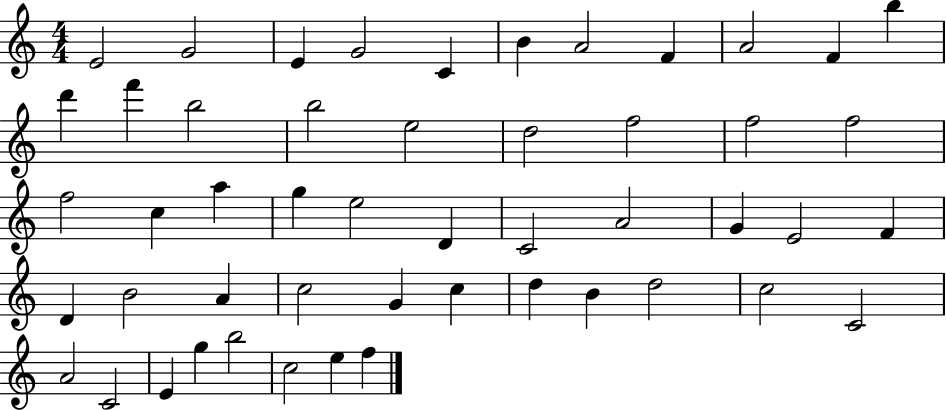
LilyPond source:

{
  \clef treble
  \numericTimeSignature
  \time 4/4
  \key c \major
  e'2 g'2 | e'4 g'2 c'4 | b'4 a'2 f'4 | a'2 f'4 b''4 | \break d'''4 f'''4 b''2 | b''2 e''2 | d''2 f''2 | f''2 f''2 | \break f''2 c''4 a''4 | g''4 e''2 d'4 | c'2 a'2 | g'4 e'2 f'4 | \break d'4 b'2 a'4 | c''2 g'4 c''4 | d''4 b'4 d''2 | c''2 c'2 | \break a'2 c'2 | e'4 g''4 b''2 | c''2 e''4 f''4 | \bar "|."
}